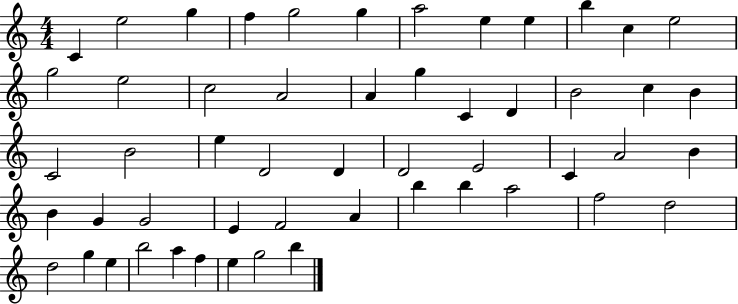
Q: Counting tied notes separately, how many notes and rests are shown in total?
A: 53